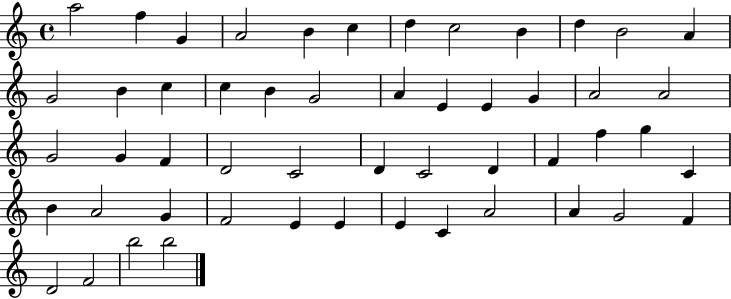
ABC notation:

X:1
T:
M:C
L:1/8
K:C
a4 f2 G2 | A4 B2 c2 | d2 c4 B2 | d2 B4 A2 |
G4 B2 c2 | c2 B2 G4 | A2 E2 E2 G2 | A4 A4 |
G4 G2 F2 | D4 C4 | D2 C4 D2 | F2 f2 g2 C2 |
B2 A4 G2 | F4 E2 E2 | E2 C2 A4 | A2 G4 F2 |
D4 F4 | b4 b4 |]